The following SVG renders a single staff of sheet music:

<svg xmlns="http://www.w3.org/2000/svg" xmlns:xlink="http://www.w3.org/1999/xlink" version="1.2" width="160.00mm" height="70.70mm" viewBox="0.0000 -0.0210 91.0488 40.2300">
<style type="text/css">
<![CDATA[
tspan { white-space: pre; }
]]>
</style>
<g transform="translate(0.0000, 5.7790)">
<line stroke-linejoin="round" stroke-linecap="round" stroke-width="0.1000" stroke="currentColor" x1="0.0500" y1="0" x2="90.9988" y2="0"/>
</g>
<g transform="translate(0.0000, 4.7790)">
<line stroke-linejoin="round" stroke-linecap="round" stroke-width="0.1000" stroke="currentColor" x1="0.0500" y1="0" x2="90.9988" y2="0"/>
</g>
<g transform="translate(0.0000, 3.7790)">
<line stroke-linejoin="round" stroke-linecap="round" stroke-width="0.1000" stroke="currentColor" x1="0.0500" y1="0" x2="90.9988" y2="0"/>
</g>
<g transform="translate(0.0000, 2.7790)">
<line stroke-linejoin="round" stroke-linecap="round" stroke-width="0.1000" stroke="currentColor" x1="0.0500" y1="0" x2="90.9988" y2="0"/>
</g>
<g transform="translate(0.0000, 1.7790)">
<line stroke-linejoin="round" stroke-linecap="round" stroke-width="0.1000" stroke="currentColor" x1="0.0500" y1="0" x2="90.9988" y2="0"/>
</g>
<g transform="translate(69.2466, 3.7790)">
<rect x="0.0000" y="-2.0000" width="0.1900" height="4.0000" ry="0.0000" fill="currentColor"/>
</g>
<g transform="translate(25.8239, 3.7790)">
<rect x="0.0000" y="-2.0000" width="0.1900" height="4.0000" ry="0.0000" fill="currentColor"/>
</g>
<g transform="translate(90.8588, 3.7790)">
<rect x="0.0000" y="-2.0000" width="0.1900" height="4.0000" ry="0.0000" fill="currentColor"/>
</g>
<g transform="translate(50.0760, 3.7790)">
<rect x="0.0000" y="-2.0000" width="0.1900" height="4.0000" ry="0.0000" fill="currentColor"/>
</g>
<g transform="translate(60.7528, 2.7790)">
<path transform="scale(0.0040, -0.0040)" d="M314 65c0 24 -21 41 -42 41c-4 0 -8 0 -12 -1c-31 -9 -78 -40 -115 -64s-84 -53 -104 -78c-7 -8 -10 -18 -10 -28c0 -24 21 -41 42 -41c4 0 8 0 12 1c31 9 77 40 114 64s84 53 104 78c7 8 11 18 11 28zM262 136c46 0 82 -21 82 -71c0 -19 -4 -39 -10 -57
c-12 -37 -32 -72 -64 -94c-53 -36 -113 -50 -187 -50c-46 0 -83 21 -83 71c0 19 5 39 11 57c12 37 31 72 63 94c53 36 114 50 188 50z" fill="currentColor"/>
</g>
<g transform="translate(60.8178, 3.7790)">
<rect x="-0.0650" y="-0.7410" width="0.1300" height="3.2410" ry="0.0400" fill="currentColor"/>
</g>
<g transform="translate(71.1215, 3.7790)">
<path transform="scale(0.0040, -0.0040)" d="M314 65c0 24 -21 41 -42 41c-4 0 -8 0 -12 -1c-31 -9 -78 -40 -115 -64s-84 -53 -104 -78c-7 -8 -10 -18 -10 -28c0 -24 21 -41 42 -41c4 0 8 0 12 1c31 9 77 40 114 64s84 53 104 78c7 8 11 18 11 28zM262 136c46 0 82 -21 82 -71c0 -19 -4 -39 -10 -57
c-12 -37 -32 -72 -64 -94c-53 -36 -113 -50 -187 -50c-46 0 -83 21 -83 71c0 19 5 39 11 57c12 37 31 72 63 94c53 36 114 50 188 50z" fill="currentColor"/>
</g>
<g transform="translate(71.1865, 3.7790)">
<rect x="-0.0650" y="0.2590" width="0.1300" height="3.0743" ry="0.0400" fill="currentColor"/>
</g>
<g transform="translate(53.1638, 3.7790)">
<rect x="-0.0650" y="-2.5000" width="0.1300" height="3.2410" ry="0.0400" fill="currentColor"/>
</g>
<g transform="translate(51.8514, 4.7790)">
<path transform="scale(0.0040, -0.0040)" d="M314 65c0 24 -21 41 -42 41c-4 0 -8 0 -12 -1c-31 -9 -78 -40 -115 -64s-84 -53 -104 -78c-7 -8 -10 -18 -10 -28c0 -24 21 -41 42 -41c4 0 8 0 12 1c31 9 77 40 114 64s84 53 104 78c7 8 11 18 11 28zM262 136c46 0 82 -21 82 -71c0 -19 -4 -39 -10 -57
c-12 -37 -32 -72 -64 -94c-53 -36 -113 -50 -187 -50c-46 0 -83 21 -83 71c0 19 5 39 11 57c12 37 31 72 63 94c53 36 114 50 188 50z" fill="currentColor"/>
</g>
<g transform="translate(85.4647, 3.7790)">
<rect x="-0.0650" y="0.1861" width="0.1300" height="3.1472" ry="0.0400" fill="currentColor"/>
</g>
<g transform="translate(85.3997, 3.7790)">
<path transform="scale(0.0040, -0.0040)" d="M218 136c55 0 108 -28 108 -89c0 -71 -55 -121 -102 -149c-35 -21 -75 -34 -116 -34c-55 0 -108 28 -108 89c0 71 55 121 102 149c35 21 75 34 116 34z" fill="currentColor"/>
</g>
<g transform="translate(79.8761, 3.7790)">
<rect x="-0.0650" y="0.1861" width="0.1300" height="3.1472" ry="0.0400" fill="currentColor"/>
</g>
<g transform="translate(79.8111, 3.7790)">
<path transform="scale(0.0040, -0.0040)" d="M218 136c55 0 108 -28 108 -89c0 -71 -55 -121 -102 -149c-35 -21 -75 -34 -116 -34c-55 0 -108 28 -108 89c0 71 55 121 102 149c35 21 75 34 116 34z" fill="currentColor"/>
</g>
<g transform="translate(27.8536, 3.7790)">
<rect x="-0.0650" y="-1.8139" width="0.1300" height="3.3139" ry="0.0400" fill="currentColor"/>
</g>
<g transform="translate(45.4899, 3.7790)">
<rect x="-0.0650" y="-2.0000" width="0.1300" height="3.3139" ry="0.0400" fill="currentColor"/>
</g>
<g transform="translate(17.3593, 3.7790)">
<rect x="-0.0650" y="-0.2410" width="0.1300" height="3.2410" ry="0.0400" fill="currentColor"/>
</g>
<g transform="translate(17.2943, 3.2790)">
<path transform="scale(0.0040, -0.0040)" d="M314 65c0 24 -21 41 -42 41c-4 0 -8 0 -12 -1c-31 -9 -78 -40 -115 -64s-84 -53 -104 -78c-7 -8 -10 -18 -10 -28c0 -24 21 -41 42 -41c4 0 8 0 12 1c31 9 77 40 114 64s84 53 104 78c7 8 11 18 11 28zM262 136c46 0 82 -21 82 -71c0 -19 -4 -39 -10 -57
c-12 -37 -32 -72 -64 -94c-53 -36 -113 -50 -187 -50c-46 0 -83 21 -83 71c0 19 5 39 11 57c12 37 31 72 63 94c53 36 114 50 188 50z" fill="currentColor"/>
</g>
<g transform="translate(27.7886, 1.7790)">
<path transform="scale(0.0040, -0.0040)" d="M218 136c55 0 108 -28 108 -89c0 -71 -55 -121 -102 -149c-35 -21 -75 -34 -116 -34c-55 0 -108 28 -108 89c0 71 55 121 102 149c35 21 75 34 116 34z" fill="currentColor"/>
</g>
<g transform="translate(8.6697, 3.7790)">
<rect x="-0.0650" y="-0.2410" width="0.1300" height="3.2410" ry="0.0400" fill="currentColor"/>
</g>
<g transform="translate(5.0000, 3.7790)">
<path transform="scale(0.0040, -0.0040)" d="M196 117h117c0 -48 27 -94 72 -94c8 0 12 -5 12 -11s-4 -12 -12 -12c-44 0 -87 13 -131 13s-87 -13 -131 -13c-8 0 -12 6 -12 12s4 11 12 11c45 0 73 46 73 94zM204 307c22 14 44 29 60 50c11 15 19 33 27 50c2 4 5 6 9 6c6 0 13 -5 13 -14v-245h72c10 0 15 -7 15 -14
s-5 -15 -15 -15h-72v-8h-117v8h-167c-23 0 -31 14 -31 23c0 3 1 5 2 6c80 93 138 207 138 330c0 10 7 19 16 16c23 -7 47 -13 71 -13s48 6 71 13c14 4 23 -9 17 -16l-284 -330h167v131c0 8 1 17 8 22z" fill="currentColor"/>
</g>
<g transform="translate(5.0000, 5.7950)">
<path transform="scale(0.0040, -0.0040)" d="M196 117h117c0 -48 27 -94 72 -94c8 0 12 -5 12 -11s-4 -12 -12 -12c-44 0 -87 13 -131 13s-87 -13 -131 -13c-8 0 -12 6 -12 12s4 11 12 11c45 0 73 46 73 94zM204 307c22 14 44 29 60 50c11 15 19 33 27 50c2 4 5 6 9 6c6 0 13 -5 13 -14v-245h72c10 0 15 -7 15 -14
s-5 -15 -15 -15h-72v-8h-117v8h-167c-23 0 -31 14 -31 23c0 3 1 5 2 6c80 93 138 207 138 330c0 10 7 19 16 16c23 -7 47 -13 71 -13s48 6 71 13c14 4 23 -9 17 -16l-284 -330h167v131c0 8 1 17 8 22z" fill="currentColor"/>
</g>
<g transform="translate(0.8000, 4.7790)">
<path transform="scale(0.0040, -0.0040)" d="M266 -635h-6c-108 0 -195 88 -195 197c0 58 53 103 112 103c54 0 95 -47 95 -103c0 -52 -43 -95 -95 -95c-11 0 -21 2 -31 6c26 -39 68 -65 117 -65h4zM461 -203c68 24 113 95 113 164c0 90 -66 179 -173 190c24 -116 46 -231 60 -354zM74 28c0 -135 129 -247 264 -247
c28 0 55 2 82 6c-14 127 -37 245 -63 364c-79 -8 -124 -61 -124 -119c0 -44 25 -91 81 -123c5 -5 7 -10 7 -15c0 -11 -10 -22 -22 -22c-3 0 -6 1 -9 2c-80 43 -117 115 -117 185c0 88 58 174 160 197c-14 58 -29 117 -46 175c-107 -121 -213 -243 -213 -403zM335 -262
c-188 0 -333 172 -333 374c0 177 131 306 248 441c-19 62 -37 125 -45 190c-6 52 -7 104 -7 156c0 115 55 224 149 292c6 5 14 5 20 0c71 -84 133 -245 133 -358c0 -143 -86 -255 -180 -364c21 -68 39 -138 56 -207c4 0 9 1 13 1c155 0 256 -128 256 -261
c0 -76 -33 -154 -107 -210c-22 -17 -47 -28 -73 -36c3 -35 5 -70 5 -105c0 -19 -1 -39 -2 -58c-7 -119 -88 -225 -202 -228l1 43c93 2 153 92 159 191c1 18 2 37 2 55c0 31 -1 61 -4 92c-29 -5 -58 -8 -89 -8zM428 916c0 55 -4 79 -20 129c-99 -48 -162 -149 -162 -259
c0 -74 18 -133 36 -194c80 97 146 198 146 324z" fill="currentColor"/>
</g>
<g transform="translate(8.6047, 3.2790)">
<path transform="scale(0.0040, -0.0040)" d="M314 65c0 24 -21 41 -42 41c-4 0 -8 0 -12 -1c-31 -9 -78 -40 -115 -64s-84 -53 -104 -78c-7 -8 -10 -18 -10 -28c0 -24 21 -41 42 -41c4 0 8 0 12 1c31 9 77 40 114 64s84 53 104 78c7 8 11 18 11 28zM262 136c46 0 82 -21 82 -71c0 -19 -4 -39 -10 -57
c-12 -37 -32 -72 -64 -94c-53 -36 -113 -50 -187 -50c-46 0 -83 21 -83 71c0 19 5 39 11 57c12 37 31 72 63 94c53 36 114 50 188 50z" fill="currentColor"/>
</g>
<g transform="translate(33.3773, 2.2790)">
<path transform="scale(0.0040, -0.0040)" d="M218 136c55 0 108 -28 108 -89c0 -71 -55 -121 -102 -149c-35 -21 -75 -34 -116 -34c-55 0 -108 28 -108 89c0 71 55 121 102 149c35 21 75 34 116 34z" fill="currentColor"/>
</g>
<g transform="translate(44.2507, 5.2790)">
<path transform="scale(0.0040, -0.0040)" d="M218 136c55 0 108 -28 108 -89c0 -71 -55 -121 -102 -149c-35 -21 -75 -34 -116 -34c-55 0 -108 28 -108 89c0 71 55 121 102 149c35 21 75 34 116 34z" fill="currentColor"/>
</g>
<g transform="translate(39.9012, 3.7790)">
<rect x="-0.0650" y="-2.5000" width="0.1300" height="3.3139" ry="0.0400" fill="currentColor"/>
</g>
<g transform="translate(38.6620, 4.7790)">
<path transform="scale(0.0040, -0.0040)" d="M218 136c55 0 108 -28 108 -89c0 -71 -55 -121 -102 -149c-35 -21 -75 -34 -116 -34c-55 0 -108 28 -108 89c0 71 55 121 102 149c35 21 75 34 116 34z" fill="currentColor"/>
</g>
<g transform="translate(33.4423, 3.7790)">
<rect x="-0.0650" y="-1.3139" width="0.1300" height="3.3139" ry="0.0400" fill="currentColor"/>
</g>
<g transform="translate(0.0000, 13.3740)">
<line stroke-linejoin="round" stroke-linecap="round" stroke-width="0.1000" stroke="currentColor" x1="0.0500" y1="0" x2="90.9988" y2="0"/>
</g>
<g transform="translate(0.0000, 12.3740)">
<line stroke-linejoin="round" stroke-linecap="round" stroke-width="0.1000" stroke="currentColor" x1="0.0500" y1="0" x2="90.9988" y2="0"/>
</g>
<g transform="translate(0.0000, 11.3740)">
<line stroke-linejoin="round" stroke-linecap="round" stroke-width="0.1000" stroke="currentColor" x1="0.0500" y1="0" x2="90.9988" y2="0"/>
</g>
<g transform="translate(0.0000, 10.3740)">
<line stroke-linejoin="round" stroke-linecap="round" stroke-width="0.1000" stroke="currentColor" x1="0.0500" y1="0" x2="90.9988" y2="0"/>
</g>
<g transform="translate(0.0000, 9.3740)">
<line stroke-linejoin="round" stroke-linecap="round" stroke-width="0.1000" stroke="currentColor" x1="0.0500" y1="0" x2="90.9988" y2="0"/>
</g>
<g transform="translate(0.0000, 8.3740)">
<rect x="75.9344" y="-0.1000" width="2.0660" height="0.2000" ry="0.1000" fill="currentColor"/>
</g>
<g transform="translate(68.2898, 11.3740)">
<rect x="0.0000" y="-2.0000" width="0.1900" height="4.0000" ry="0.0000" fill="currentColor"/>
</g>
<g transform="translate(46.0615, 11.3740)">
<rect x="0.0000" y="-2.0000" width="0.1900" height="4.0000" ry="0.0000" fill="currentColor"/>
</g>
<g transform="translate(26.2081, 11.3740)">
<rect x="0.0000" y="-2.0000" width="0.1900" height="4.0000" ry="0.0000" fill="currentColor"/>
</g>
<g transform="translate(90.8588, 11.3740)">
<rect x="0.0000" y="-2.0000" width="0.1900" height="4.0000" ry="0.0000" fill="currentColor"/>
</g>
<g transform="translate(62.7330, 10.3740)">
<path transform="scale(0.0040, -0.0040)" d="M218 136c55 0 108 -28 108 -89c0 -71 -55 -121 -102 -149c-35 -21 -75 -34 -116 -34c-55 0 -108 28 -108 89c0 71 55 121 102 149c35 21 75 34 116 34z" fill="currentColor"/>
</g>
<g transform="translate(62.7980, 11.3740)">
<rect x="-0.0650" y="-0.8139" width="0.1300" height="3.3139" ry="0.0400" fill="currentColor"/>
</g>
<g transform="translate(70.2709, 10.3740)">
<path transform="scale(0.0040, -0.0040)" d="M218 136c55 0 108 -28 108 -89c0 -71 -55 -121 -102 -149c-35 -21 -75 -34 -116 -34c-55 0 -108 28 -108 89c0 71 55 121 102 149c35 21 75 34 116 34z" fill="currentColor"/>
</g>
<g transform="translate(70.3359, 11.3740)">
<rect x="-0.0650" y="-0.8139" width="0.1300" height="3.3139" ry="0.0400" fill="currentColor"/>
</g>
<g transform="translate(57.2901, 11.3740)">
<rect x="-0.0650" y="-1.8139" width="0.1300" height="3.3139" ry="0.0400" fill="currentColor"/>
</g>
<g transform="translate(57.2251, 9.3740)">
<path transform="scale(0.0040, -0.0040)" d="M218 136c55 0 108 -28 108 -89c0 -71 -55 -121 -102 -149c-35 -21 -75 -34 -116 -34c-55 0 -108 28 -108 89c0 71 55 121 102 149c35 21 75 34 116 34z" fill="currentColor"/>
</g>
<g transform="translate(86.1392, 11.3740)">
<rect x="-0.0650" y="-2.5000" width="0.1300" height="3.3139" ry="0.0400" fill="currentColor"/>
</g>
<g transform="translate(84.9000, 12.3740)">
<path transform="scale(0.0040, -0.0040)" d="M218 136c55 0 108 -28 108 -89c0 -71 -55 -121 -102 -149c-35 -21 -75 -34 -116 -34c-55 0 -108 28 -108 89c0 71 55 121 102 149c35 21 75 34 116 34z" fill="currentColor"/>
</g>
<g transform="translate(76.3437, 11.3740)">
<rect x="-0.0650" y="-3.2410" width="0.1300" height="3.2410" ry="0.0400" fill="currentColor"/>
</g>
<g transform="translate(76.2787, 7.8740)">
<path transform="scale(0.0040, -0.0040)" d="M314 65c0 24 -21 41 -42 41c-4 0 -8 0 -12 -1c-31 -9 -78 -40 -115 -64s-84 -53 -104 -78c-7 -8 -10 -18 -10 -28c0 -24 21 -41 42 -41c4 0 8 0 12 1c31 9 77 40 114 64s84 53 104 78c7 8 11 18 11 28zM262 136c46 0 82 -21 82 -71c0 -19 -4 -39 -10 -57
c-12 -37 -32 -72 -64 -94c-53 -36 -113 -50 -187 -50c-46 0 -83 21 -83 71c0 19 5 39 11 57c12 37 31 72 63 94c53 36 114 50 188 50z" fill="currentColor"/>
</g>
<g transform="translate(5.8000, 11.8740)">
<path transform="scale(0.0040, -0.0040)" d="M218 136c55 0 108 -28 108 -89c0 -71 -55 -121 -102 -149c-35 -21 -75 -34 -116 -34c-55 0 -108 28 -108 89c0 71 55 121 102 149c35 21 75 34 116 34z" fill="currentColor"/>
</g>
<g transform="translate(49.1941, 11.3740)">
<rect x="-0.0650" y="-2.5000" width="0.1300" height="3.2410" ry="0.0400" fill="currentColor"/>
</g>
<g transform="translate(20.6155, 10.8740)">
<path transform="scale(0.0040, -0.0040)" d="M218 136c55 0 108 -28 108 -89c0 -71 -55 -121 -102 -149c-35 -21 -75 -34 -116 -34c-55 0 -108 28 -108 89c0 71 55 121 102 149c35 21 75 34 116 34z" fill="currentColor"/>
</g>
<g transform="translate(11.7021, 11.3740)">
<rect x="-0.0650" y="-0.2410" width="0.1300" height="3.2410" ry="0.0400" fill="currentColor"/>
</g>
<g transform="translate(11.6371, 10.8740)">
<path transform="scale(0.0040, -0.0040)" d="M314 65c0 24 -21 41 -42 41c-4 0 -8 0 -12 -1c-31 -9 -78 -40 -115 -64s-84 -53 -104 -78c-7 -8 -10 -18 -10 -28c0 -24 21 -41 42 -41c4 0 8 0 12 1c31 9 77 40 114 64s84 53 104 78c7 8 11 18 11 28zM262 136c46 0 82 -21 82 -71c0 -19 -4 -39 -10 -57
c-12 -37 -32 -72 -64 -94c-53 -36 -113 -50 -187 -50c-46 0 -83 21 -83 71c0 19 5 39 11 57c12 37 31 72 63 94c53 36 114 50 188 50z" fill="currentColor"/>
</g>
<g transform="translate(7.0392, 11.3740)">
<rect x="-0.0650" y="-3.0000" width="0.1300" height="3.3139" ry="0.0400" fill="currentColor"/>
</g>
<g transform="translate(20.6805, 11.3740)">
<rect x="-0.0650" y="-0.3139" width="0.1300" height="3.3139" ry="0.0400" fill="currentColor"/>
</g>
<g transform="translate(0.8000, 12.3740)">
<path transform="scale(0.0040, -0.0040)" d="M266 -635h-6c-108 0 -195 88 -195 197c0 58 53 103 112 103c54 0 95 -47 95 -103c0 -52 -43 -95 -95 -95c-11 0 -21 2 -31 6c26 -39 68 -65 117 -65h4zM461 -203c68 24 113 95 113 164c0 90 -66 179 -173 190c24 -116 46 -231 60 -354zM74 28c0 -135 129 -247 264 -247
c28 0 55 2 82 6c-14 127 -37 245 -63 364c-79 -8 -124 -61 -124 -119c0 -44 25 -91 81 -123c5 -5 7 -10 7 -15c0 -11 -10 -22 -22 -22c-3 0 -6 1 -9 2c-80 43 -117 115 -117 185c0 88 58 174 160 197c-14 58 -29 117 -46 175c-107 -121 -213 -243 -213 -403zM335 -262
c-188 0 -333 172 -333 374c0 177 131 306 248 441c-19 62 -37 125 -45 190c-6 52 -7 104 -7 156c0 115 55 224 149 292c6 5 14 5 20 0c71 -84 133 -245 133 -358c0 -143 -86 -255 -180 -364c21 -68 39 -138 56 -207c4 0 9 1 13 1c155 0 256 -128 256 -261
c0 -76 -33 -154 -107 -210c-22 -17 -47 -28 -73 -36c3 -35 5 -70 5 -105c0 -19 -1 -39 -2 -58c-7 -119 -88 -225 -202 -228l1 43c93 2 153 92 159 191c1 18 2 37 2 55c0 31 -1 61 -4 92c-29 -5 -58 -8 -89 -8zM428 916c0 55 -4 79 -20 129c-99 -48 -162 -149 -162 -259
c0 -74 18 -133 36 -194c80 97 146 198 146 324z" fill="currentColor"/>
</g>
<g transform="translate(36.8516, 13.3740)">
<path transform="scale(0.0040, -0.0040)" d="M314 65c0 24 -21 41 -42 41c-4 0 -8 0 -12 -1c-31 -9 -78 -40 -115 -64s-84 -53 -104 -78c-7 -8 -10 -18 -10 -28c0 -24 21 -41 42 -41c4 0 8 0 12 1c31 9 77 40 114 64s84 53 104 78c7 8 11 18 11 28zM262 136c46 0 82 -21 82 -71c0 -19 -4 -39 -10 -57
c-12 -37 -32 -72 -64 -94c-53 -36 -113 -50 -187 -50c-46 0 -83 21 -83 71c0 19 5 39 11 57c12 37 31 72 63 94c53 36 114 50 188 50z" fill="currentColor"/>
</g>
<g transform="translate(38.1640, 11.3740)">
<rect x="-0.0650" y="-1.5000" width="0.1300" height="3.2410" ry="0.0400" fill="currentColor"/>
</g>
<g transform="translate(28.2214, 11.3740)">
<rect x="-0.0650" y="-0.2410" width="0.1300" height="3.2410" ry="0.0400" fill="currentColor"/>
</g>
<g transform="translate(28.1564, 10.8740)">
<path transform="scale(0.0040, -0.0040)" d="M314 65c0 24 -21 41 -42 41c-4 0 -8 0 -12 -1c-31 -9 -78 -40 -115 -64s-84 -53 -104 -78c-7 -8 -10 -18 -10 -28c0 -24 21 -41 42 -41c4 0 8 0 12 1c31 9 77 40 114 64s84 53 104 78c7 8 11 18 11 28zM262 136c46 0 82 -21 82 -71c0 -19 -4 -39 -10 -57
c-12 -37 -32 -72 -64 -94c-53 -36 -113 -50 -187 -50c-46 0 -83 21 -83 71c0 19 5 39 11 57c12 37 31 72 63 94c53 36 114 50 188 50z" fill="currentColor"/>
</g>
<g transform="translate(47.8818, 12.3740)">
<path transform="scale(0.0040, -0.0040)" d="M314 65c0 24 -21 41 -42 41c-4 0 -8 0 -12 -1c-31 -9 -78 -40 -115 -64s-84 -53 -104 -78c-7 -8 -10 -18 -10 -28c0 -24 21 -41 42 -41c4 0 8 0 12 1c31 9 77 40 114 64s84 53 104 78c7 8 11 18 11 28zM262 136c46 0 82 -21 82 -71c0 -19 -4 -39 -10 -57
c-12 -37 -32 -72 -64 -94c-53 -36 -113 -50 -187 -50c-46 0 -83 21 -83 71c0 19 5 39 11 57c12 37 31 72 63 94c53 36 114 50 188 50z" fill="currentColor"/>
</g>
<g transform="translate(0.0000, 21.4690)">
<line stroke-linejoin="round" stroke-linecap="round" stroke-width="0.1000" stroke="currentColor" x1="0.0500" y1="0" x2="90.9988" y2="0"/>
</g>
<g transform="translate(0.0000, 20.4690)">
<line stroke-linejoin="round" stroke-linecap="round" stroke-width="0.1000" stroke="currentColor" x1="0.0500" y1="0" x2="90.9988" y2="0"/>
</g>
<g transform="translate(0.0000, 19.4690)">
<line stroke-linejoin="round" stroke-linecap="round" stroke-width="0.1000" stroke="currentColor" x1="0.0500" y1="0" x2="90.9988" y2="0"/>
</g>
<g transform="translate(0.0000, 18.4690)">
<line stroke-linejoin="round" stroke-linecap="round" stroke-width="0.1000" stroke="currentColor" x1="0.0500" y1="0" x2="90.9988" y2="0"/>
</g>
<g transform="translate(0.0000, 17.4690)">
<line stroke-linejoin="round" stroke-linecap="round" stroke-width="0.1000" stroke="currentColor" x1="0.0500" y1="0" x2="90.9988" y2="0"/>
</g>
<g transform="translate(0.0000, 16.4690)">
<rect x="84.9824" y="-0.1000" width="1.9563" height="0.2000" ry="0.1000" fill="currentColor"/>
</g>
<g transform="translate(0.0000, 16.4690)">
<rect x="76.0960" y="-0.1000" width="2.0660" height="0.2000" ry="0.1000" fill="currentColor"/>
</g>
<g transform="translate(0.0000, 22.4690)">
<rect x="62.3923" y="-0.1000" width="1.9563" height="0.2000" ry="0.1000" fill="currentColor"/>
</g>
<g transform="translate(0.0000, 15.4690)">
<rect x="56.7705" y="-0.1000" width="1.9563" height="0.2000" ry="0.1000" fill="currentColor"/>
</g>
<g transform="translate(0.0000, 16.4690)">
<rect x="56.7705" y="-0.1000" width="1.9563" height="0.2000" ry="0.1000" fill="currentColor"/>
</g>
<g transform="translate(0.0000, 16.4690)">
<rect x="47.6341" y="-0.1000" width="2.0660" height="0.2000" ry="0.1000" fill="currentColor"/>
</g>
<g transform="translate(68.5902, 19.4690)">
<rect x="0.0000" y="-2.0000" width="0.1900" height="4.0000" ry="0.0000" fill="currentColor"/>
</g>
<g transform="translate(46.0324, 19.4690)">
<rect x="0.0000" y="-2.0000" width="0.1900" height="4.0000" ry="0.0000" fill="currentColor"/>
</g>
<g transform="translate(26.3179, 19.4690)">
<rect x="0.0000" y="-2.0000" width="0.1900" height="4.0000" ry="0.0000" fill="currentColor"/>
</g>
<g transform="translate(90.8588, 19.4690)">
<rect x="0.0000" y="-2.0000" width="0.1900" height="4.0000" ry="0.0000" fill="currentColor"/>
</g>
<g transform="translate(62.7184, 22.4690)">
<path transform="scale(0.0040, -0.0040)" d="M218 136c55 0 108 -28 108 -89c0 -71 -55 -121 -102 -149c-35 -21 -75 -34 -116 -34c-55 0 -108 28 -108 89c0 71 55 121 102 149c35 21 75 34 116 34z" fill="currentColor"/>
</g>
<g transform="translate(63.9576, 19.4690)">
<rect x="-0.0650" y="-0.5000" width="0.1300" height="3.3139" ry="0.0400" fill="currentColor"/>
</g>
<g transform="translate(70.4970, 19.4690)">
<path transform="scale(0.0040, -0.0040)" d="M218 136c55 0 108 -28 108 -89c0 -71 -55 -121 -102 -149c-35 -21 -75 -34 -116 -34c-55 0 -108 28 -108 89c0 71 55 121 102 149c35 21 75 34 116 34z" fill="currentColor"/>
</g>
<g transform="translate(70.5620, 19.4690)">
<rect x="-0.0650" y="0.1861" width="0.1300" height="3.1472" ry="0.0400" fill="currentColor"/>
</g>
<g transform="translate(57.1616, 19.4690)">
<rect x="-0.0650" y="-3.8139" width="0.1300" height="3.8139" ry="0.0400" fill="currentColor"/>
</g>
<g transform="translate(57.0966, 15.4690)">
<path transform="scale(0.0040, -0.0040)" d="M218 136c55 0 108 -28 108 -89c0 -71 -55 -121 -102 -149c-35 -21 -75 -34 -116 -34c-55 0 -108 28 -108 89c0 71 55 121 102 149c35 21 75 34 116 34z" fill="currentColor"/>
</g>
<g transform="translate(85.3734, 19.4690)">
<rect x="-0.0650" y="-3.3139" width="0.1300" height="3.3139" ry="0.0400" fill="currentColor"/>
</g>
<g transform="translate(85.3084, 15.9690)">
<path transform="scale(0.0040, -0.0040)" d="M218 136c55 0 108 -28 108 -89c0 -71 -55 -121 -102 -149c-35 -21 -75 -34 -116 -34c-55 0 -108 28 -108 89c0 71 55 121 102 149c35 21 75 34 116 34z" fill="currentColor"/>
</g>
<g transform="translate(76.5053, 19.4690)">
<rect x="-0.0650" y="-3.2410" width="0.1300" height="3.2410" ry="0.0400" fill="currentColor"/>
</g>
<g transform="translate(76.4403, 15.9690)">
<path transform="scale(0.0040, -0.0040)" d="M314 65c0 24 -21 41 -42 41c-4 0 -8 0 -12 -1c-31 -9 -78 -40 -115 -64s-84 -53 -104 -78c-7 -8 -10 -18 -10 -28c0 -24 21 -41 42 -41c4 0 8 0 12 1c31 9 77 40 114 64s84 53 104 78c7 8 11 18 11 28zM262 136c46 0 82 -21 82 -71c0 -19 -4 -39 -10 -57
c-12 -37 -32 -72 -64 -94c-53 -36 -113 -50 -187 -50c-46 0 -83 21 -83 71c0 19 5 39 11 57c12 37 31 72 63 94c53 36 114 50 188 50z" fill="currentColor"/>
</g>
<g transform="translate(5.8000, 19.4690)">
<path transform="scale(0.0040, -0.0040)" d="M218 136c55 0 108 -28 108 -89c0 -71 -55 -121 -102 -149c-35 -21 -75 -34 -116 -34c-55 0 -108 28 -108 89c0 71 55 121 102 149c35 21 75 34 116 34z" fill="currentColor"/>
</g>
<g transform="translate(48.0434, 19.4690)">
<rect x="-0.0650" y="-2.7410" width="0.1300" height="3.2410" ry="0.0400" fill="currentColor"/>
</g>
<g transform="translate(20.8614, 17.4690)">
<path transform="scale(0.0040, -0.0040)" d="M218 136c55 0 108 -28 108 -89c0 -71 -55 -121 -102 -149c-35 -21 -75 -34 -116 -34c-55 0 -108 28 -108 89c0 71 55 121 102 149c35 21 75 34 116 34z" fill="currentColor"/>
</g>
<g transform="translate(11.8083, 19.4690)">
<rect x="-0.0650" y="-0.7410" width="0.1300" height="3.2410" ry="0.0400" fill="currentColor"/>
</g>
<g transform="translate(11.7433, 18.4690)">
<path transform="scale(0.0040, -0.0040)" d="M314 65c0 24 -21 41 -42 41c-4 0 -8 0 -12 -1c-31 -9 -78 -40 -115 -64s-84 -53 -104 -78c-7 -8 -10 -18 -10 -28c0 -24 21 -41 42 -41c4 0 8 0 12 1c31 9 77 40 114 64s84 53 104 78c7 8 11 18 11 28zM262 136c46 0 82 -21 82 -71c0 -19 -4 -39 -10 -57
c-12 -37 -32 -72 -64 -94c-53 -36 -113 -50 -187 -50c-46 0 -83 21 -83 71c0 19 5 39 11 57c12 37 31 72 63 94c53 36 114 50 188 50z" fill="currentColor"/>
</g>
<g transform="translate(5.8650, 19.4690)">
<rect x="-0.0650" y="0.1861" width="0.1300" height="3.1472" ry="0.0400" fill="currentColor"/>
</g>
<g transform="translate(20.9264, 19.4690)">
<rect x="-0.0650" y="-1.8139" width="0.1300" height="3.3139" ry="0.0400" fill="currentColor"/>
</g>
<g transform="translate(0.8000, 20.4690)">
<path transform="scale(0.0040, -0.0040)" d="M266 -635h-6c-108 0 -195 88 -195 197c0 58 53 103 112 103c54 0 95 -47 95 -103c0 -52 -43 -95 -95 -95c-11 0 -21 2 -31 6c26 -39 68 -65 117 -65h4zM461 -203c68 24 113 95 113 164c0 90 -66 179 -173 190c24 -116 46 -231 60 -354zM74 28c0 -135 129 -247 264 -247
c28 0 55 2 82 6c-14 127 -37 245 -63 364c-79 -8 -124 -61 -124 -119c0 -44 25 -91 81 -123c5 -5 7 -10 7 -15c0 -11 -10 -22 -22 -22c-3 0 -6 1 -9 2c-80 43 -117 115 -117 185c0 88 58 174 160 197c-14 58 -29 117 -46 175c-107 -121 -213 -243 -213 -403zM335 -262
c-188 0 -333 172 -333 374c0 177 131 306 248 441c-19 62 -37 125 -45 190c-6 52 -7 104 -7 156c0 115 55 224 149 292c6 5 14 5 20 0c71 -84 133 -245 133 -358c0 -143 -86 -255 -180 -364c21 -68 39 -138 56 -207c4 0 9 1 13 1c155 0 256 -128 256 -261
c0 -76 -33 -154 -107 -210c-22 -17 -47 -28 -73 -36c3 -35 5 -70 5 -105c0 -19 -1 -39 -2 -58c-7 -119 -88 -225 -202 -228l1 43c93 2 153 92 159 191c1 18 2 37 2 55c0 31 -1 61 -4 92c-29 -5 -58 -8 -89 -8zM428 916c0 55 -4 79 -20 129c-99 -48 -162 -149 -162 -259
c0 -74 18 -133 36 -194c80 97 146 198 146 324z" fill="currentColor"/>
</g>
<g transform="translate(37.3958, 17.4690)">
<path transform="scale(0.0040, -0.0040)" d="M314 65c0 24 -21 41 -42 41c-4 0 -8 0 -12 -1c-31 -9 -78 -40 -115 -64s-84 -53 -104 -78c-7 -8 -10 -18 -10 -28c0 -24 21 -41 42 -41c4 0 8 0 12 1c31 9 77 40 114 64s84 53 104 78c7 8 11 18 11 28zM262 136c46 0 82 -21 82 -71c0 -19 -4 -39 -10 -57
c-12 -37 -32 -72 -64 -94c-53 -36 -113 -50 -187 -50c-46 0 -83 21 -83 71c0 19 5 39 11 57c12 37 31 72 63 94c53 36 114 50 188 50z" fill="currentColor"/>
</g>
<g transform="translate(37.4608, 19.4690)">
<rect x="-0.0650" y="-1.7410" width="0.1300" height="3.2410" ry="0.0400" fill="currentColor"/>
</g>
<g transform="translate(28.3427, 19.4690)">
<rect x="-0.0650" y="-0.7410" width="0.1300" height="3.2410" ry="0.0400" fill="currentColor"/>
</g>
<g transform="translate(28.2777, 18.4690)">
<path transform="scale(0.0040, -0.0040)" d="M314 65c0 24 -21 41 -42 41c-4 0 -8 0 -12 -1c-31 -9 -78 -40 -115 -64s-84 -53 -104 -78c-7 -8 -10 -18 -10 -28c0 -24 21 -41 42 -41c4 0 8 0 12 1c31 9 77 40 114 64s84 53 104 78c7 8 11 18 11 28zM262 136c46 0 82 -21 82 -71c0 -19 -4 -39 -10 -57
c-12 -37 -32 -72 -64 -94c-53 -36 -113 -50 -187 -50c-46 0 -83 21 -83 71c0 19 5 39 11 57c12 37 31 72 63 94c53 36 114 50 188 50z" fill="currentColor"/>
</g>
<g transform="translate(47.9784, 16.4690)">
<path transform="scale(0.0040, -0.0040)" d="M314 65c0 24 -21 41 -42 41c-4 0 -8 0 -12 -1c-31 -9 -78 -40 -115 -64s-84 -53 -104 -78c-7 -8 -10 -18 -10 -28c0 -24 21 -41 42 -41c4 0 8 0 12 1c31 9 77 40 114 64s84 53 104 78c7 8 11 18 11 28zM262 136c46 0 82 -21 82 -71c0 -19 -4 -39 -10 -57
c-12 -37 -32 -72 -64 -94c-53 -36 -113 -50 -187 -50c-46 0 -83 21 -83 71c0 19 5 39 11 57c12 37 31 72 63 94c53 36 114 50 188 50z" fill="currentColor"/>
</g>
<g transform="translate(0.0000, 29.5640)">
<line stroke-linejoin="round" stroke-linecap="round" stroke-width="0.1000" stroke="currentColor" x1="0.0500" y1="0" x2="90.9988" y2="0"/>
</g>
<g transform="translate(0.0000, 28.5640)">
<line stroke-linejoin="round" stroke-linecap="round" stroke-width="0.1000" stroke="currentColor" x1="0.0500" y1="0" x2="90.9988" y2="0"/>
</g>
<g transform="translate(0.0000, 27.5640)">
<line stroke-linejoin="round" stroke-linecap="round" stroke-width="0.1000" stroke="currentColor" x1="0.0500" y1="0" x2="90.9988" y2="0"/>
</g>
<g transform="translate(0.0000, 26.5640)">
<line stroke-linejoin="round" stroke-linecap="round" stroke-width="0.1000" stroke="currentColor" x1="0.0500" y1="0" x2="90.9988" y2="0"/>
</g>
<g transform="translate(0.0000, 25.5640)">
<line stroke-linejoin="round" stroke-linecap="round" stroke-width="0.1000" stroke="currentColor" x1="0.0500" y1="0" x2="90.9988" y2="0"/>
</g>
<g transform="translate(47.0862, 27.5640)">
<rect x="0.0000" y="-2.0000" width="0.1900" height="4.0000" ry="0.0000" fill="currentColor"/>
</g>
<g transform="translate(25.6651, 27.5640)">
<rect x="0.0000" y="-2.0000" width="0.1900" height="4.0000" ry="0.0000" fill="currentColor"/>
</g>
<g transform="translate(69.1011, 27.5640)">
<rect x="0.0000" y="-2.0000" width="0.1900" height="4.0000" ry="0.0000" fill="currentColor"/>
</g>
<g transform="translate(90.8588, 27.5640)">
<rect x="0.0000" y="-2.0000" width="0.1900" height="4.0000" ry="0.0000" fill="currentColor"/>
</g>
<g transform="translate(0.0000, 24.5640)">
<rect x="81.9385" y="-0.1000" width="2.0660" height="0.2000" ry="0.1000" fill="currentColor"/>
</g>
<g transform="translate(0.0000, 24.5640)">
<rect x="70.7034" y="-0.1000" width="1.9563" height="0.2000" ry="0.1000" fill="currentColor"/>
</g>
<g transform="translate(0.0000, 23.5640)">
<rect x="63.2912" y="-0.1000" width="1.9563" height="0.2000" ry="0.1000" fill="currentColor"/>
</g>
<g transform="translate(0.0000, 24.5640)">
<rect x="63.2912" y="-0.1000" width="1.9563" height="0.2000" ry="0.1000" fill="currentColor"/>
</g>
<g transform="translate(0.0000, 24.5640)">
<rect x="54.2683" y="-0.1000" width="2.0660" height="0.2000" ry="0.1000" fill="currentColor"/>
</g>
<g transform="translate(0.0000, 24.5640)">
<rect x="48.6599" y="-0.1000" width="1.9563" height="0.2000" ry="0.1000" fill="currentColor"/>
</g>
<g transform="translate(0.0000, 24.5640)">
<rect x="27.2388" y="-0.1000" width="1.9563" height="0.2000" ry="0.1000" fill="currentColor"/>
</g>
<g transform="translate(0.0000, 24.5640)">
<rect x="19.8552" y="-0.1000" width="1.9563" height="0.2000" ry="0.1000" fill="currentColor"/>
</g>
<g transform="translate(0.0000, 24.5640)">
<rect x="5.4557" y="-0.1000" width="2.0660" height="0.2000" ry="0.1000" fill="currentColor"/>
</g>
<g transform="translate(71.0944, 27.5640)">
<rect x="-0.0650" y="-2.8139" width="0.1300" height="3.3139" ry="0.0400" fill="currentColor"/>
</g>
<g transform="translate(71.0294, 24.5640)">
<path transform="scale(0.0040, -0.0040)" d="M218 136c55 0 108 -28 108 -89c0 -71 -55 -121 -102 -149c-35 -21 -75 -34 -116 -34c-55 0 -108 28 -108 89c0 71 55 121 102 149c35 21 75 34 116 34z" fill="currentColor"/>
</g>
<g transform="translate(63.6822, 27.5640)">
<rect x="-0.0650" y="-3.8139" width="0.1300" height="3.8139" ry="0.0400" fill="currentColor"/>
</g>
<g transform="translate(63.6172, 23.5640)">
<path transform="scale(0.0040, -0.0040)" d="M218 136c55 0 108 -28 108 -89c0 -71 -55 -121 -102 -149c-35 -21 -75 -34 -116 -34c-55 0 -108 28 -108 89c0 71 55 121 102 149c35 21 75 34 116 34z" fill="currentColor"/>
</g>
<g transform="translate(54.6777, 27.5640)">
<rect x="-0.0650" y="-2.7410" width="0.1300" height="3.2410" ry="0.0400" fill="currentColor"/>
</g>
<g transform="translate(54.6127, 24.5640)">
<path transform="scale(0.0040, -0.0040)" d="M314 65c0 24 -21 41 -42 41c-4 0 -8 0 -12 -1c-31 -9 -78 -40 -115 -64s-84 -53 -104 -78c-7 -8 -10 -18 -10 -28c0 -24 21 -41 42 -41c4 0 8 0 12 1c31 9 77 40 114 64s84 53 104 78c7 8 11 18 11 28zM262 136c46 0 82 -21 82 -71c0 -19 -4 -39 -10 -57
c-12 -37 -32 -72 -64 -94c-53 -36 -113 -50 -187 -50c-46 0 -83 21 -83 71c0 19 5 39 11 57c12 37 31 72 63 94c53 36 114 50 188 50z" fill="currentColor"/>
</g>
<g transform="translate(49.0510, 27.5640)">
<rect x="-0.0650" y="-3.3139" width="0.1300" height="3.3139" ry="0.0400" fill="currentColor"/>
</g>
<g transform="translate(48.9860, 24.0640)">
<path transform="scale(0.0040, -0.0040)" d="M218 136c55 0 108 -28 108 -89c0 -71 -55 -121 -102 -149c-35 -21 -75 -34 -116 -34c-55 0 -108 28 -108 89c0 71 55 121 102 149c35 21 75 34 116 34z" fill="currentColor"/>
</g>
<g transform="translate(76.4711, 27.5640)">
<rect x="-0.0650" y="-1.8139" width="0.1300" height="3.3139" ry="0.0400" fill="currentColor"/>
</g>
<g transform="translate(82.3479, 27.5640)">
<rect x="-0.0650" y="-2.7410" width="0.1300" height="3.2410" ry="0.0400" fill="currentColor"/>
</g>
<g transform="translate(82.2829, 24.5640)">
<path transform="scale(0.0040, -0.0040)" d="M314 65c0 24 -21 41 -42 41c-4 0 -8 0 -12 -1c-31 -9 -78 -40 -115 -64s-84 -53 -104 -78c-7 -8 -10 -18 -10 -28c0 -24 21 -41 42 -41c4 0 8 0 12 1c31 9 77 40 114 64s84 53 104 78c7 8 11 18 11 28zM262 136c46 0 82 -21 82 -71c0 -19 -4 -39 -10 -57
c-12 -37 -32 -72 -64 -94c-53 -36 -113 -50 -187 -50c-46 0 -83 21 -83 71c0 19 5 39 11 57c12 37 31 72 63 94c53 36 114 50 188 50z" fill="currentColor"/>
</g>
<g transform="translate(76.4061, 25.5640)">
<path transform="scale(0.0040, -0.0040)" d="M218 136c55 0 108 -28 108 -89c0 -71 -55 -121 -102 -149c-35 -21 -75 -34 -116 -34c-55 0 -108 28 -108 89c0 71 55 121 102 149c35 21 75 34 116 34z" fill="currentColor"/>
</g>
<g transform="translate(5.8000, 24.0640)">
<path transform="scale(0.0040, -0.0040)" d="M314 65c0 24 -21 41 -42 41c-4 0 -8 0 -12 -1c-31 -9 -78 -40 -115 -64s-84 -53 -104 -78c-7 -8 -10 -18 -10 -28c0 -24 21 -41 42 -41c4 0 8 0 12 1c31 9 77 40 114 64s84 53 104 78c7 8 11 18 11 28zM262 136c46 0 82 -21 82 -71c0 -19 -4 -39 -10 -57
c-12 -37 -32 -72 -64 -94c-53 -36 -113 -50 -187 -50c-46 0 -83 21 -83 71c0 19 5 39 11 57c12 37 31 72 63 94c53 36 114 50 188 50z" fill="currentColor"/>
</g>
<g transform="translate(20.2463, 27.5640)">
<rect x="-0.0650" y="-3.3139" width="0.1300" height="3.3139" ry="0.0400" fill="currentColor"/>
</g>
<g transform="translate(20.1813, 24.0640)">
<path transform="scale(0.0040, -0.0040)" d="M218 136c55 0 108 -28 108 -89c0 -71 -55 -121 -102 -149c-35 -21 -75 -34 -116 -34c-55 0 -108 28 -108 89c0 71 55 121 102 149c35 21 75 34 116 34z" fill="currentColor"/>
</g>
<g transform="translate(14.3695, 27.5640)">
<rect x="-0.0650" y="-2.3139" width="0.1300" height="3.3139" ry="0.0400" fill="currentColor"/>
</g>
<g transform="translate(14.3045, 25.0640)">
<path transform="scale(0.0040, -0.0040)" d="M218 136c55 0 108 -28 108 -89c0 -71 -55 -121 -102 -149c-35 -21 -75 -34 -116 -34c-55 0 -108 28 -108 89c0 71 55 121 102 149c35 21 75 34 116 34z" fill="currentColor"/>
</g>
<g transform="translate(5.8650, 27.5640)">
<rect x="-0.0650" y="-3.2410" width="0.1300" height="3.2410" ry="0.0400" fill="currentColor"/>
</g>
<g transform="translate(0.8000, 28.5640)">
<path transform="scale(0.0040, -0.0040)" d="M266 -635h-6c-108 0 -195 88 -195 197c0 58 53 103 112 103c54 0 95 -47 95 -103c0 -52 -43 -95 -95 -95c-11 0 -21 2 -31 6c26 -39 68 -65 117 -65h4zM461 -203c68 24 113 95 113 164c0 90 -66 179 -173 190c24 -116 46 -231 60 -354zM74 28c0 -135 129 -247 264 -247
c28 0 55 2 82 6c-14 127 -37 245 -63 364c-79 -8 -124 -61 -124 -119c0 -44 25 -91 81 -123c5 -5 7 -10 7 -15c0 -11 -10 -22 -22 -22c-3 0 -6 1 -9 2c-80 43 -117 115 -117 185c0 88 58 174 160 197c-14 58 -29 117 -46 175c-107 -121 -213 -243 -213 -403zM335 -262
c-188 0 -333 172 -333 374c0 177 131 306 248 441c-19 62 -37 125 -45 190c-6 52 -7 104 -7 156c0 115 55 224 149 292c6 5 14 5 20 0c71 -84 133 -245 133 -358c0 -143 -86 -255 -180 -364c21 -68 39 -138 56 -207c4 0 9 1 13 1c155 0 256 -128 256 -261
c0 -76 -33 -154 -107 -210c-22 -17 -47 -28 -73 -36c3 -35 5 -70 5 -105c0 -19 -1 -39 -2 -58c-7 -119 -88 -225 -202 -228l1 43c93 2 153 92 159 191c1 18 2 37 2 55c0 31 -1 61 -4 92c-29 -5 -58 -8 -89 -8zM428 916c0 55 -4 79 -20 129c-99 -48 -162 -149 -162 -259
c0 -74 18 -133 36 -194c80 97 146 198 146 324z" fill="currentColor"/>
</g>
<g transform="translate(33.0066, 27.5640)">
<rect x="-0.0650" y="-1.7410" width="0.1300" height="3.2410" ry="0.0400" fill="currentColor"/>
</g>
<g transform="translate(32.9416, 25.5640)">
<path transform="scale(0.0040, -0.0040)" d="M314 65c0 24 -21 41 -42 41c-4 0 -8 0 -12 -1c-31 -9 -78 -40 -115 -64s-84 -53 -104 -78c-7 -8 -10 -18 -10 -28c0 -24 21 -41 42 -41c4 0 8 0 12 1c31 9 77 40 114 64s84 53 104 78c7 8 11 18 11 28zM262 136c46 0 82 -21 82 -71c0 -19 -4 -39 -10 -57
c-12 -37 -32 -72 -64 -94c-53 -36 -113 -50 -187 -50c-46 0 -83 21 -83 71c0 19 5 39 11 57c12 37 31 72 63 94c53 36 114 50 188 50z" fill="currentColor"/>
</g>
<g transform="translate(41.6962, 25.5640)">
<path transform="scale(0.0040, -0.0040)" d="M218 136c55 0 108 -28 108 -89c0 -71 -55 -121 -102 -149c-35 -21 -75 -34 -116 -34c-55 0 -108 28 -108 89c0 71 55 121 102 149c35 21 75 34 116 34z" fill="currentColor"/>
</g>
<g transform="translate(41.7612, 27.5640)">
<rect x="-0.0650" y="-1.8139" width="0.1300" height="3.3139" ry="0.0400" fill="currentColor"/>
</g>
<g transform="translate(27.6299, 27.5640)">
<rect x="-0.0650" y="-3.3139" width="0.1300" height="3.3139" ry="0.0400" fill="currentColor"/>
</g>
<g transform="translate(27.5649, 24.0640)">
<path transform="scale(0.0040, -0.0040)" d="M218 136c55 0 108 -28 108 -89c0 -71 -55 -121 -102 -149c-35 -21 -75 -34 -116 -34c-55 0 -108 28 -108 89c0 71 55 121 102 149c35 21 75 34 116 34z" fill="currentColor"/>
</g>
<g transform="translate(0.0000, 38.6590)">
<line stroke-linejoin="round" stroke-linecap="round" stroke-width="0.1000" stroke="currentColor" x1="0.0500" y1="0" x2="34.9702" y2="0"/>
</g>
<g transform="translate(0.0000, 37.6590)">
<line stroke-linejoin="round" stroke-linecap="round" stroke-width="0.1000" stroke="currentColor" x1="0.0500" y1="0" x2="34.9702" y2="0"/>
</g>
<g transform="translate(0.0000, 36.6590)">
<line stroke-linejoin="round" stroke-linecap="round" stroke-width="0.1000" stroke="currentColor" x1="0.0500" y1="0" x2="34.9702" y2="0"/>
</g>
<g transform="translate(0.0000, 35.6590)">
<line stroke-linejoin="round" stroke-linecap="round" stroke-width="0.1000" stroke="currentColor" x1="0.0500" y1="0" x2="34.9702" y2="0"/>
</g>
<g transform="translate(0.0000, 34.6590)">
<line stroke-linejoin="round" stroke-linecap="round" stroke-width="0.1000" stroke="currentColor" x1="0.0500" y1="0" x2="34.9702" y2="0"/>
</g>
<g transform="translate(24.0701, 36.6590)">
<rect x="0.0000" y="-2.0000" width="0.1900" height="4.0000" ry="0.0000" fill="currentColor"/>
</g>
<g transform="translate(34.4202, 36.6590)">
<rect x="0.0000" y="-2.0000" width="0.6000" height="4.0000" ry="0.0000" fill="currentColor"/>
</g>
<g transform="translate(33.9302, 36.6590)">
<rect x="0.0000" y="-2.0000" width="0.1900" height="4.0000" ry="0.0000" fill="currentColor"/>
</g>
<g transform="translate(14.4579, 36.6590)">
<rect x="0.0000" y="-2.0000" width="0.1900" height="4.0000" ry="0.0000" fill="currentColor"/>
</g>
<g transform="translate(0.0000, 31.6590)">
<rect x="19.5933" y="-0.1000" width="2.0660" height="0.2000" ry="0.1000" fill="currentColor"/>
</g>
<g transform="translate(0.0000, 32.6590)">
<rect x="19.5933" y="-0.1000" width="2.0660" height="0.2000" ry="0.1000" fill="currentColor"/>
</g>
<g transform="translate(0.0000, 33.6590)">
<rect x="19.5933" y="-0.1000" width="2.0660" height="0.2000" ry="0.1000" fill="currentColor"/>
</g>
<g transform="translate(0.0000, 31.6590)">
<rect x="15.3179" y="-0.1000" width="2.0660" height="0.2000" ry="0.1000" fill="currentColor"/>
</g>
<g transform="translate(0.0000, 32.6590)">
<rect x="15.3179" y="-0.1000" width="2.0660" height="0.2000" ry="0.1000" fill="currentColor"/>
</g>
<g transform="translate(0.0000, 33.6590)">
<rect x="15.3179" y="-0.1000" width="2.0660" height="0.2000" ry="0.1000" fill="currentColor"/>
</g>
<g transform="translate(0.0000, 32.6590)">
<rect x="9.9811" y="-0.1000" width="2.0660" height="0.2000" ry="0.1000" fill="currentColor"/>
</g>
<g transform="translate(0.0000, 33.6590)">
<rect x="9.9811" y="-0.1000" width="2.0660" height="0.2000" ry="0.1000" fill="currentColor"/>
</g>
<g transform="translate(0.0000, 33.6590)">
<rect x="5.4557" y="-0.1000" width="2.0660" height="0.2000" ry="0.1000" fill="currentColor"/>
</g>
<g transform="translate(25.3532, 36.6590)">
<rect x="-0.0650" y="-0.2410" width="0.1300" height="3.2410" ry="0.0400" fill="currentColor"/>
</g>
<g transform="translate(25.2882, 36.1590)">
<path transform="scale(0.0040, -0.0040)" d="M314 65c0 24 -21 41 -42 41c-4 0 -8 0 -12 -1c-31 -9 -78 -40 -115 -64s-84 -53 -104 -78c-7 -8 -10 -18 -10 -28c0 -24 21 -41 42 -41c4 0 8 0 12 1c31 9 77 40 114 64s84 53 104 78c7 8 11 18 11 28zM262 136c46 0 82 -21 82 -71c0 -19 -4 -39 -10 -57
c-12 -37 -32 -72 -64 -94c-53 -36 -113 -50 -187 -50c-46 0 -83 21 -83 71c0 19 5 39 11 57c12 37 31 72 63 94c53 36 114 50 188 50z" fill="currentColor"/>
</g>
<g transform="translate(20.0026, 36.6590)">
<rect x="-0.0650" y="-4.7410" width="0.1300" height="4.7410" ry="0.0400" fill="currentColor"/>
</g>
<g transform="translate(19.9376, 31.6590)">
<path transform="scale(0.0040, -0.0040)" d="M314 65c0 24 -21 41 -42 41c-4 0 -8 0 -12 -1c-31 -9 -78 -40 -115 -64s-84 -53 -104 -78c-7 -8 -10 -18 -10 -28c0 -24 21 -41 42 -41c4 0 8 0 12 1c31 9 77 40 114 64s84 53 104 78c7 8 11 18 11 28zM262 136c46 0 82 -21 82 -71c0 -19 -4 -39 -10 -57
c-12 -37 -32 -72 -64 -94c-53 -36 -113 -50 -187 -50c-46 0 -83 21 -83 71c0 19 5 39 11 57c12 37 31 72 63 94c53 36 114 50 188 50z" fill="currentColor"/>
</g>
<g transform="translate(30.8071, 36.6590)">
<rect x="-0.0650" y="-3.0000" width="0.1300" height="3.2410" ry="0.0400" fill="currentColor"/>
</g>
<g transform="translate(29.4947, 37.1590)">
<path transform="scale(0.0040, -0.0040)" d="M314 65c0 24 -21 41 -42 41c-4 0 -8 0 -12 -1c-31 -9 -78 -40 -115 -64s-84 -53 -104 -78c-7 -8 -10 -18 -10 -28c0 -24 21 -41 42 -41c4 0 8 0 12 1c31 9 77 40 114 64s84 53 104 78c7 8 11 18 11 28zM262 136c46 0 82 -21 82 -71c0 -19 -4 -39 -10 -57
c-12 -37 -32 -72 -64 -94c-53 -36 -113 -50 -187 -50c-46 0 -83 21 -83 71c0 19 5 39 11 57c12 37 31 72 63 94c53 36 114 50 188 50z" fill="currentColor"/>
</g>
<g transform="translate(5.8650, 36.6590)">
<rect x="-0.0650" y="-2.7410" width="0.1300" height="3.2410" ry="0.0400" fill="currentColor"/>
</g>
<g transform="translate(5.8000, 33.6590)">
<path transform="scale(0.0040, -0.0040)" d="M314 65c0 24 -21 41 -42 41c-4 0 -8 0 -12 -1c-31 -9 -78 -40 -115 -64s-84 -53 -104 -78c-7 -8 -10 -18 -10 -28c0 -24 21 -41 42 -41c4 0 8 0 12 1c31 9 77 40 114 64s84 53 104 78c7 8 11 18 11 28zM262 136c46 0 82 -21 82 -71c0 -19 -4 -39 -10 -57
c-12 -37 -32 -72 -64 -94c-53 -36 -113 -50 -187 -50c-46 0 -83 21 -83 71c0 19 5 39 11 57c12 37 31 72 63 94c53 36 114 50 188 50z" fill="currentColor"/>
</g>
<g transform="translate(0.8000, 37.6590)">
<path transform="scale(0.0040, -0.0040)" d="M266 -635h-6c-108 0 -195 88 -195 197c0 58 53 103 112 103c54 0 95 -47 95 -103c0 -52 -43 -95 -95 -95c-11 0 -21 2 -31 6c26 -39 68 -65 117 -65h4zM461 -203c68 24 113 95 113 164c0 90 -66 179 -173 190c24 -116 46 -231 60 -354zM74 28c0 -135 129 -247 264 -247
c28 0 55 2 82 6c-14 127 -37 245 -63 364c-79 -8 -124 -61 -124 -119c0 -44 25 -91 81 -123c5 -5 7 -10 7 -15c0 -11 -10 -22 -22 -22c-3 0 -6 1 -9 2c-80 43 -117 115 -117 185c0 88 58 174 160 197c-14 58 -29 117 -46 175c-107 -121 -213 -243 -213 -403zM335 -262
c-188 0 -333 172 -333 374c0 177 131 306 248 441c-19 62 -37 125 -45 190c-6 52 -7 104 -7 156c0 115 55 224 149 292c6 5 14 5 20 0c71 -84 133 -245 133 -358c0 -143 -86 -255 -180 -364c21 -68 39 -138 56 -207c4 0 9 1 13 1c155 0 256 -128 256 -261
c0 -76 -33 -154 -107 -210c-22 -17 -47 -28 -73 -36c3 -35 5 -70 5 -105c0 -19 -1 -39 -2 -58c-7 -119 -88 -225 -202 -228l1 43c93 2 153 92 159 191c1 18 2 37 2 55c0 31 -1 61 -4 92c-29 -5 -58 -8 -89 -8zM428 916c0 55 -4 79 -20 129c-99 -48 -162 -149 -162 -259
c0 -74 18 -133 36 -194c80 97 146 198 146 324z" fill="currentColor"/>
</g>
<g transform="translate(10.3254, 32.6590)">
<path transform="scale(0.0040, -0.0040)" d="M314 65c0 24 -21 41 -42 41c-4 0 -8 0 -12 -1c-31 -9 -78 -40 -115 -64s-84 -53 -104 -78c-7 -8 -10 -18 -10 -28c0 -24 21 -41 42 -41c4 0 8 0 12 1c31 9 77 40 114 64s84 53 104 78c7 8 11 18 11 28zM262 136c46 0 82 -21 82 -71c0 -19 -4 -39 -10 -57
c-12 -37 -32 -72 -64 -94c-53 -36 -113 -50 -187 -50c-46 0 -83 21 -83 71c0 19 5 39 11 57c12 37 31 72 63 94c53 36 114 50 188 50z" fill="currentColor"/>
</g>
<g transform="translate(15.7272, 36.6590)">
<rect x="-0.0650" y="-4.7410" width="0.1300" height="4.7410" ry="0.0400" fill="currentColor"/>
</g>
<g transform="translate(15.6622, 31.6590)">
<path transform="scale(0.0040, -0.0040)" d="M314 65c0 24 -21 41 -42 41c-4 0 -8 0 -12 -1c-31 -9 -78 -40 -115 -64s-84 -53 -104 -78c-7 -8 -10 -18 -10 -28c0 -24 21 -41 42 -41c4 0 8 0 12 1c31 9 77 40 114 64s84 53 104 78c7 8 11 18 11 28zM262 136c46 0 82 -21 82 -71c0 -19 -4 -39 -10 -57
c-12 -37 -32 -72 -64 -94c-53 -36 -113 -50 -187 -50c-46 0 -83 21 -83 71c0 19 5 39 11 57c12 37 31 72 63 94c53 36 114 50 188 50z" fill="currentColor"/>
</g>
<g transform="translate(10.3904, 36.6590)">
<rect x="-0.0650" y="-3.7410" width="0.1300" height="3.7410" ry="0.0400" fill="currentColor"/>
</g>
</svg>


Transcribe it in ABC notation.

X:1
T:
M:4/4
L:1/8
K:C
c4 c4 | f2 e2 G2 F2 | G4 d4 | B4 B2 B2 |
A2 c4 c2 | c4 E4 | G4 f2 d2 | d2 b4 G2 |
B2 d4 f2 | d4 f4 | a4 c'2 C2 | B2 b4 b2 |
b4 g2 b2 | b2 f4 f2 | b2 a4 c'2 | a2 f2 a4 |
a4 c'4 | e'4 e'4 | c4 A4 |]